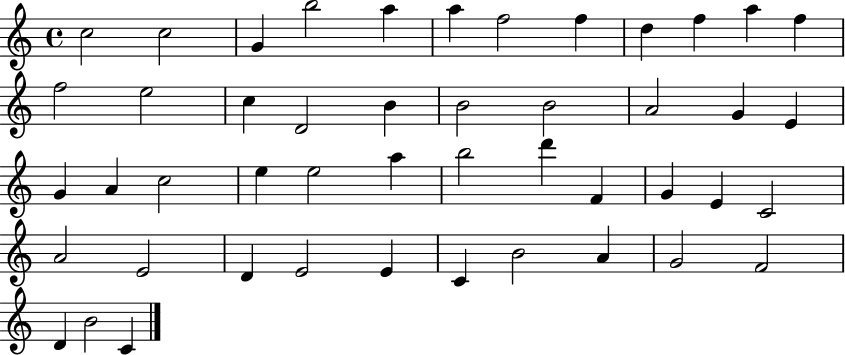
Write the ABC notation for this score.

X:1
T:
M:C
L:1/8
K:C
c4 c4 | G2 b4 a2 | a2 f4 f2 | d2 f2 a2 f2 |
f4 e4 | c2 D4 B2 | B4 B4 | A4 G2 E2 |
G2 A2 c4 | e2 e4 a2 | b4 d'2 F2 | G2 E2 C4 |
A4 E4 | D2 E4 E2 | C2 B4 A2 | G4 F4 |
D2 B4 C2 |]